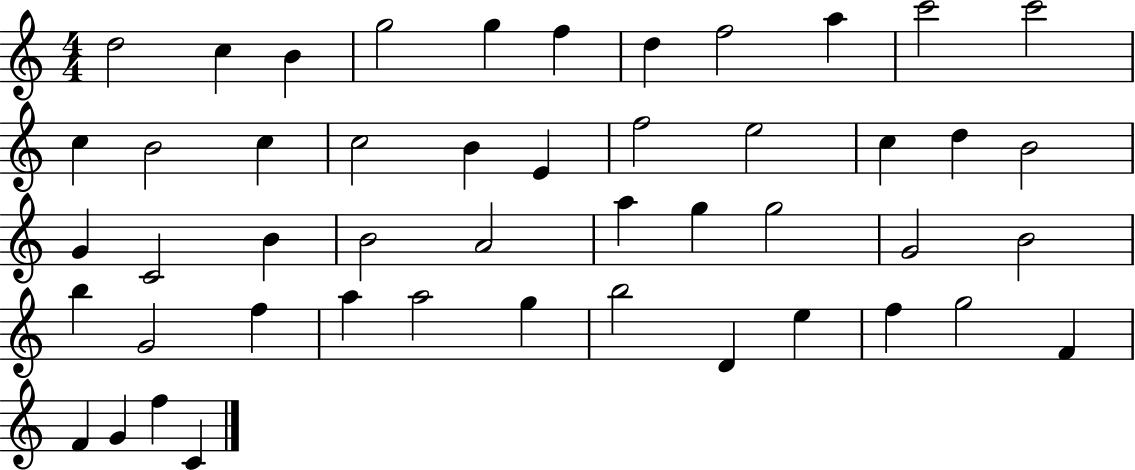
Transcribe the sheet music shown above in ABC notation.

X:1
T:
M:4/4
L:1/8
K:C
d4 c2 B2 | g4 g2 f2 | d2 f4 a2 | c'4 c'4 |
c2 B4 c2 | c4 B2 E2 | f4 e4 | c2 d2 B4 |
G2 C4 B2 | B4 A4 | a2 g2 g4 | G4 B4 |
b2 G4 f2 | a2 a4 g2 | b4 D2 e2 | f2 g4 F2 |
F2 G2 f2 C2 |]